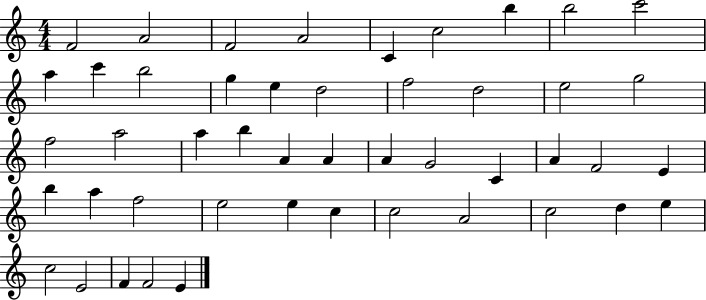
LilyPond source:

{
  \clef treble
  \numericTimeSignature
  \time 4/4
  \key c \major
  f'2 a'2 | f'2 a'2 | c'4 c''2 b''4 | b''2 c'''2 | \break a''4 c'''4 b''2 | g''4 e''4 d''2 | f''2 d''2 | e''2 g''2 | \break f''2 a''2 | a''4 b''4 a'4 a'4 | a'4 g'2 c'4 | a'4 f'2 e'4 | \break b''4 a''4 f''2 | e''2 e''4 c''4 | c''2 a'2 | c''2 d''4 e''4 | \break c''2 e'2 | f'4 f'2 e'4 | \bar "|."
}